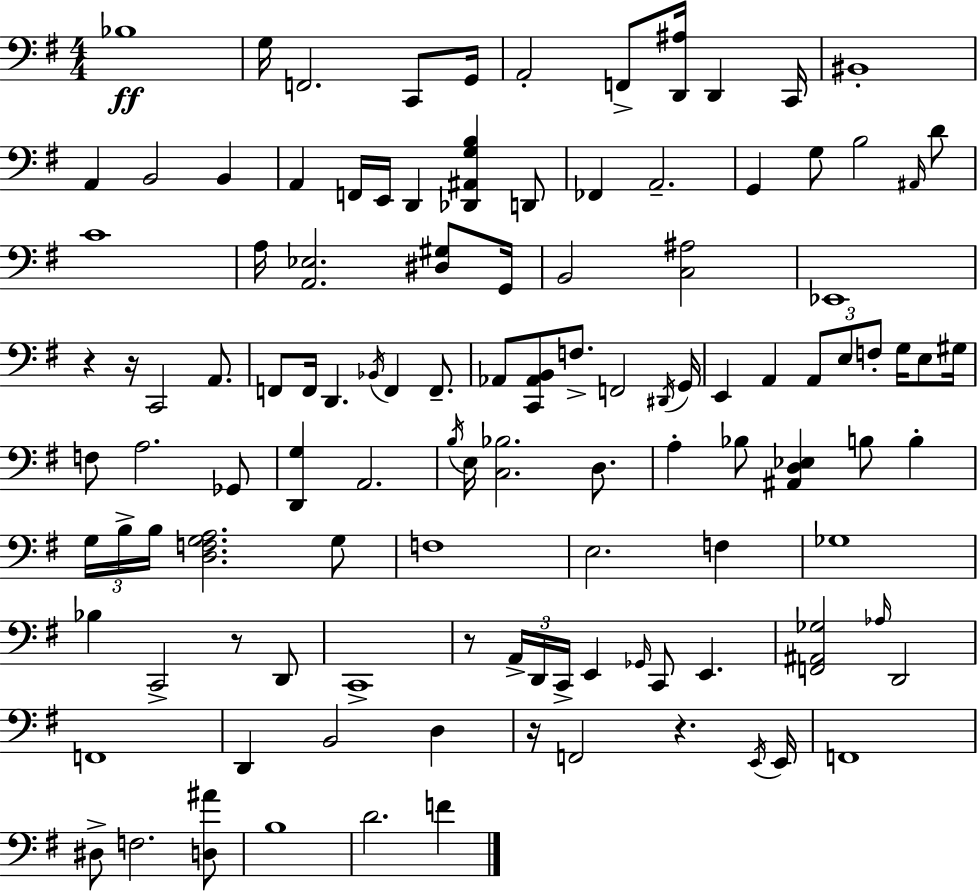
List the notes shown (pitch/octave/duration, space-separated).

Bb3/w G3/s F2/h. C2/e G2/s A2/h F2/e [D2,A#3]/s D2/q C2/s B#2/w A2/q B2/h B2/q A2/q F2/s E2/s D2/q [Db2,A#2,G3,B3]/q D2/e Fb2/q A2/h. G2/q G3/e B3/h {A#2/s} D4/e C4/w A3/s [A2,Eb3]/h. [D#3,G#3]/e G2/s B2/h [C3,A#3]/h Eb2/w R/q R/s C2/h A2/e. F2/e F2/s D2/q. {Bb2/s} F2/q F2/e. Ab2/e [C2,Ab2,B2]/e F3/e. F2/h {D#2/s} G2/s E2/q A2/q 3(A2/e E3/e F3/e) G3/s E3/e G#3/s F3/e A3/h. Gb2/e [D2,G3]/q A2/h. {B3/s} E3/s [C3,Bb3]/h. D3/e. A3/q Bb3/e [A#2,D3,Eb3]/q B3/e B3/q 3(G3/s B3/s B3/s) [D3,F3,G3,A3]/h. G3/e F3/w E3/h. F3/q Gb3/w Bb3/q C2/h R/e D2/e C2/w R/e 3(A2/s D2/s C2/s) E2/q {Gb2/s} C2/e E2/q. [F2,A#2,Gb3]/h {Ab3/s} D2/h F2/w D2/q B2/h D3/q R/s F2/h R/q. {E2/s} E2/s F2/w D#3/e F3/h. [D3,A#4]/e B3/w D4/h. F4/q